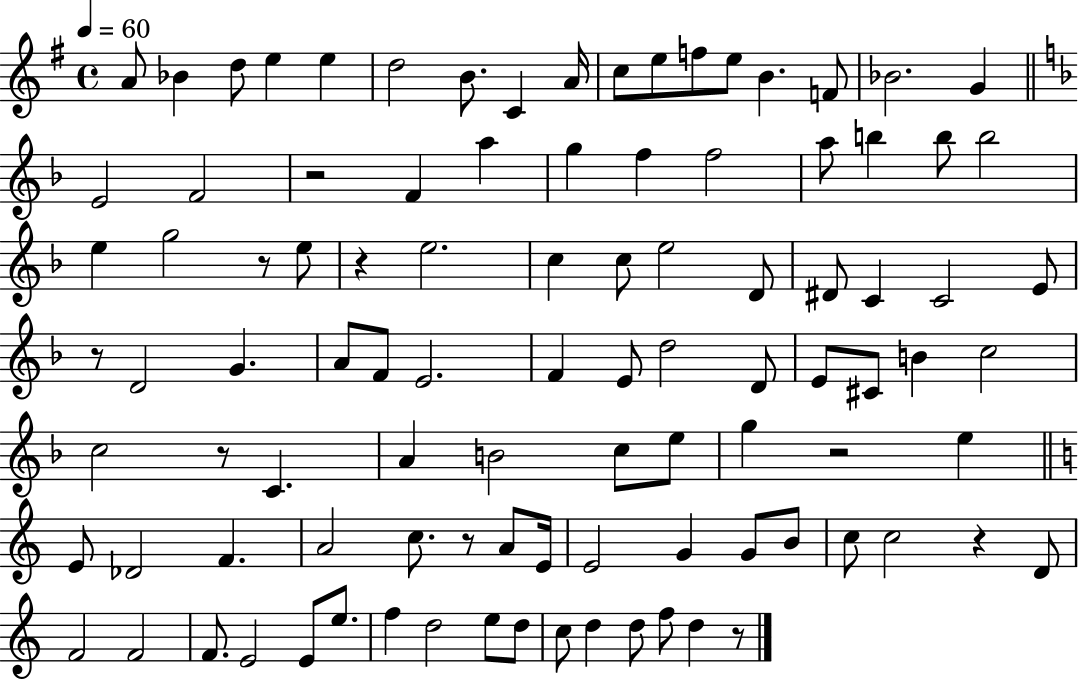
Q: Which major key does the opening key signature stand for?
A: G major